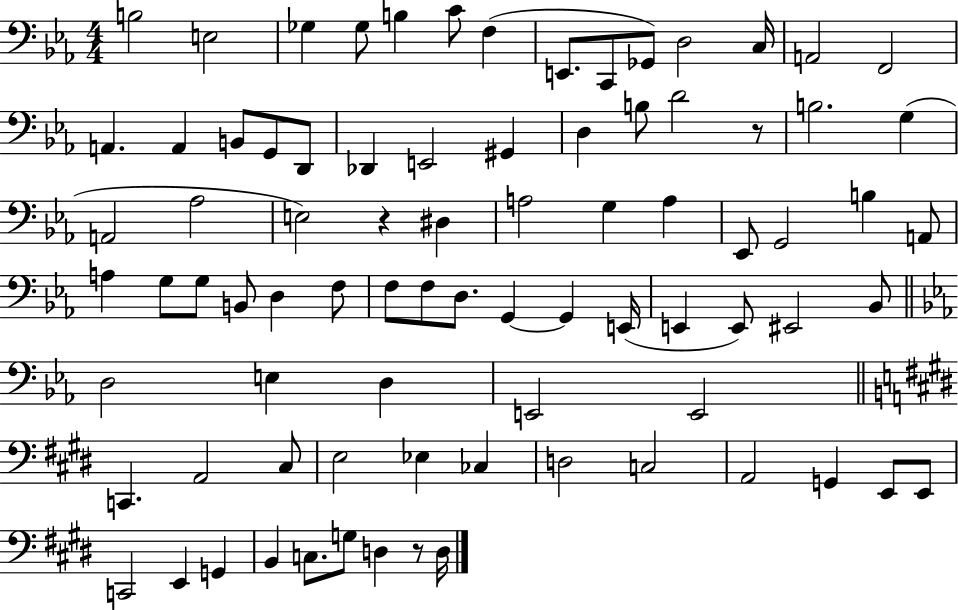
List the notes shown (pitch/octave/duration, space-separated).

B3/h E3/h Gb3/q Gb3/e B3/q C4/e F3/q E2/e. C2/e Gb2/e D3/h C3/s A2/h F2/h A2/q. A2/q B2/e G2/e D2/e Db2/q E2/h G#2/q D3/q B3/e D4/h R/e B3/h. G3/q A2/h Ab3/h E3/h R/q D#3/q A3/h G3/q A3/q Eb2/e G2/h B3/q A2/e A3/q G3/e G3/e B2/e D3/q F3/e F3/e F3/e D3/e. G2/q G2/q E2/s E2/q E2/e E#2/h Bb2/e D3/h E3/q D3/q E2/h E2/h C2/q. A2/h C#3/e E3/h Eb3/q Cb3/q D3/h C3/h A2/h G2/q E2/e E2/e C2/h E2/q G2/q B2/q C3/e. G3/e D3/q R/e D3/s